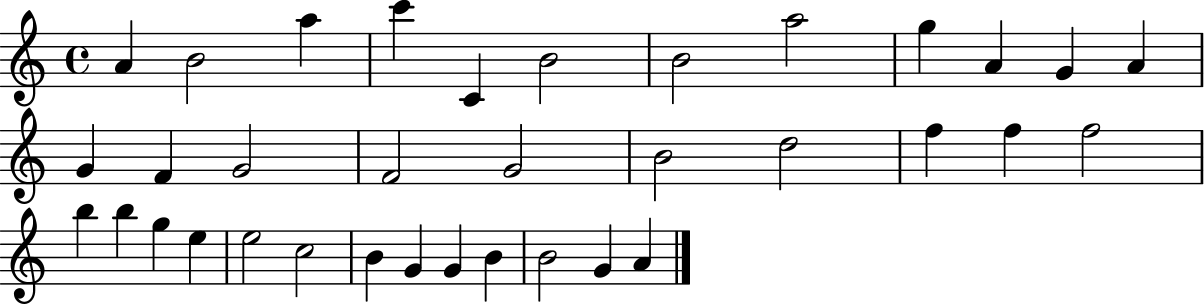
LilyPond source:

{
  \clef treble
  \time 4/4
  \defaultTimeSignature
  \key c \major
  a'4 b'2 a''4 | c'''4 c'4 b'2 | b'2 a''2 | g''4 a'4 g'4 a'4 | \break g'4 f'4 g'2 | f'2 g'2 | b'2 d''2 | f''4 f''4 f''2 | \break b''4 b''4 g''4 e''4 | e''2 c''2 | b'4 g'4 g'4 b'4 | b'2 g'4 a'4 | \break \bar "|."
}